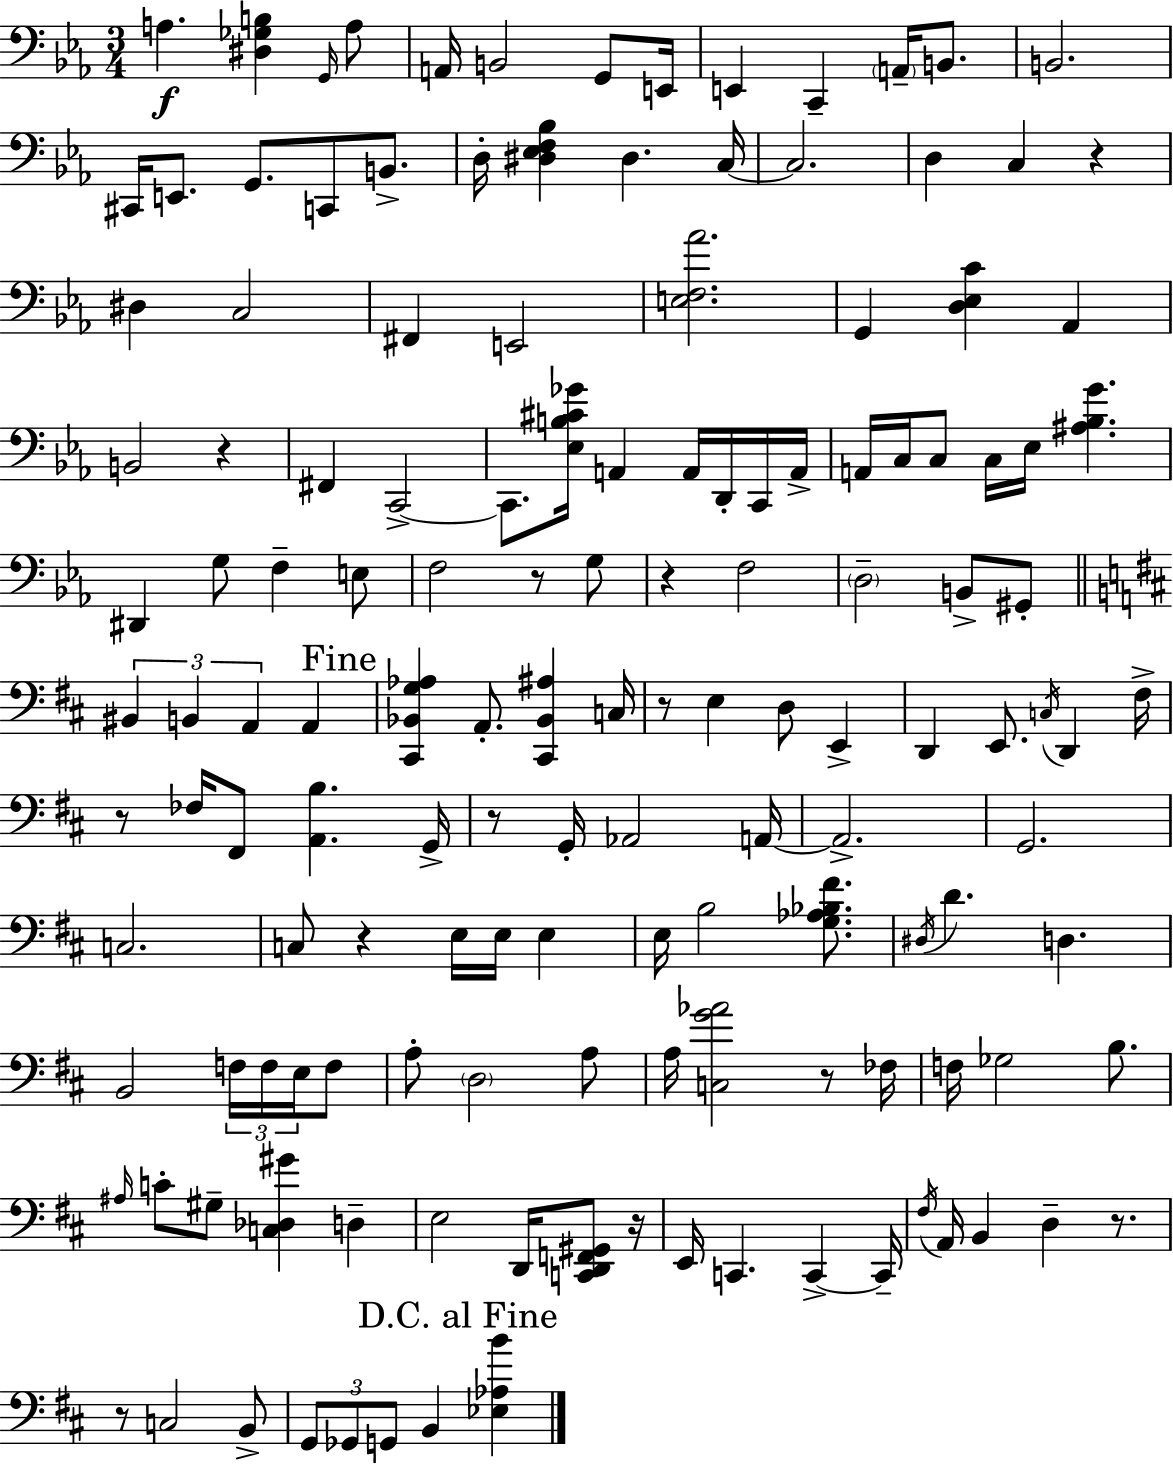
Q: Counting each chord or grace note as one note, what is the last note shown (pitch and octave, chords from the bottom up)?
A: [Eb3,Ab3,B4]